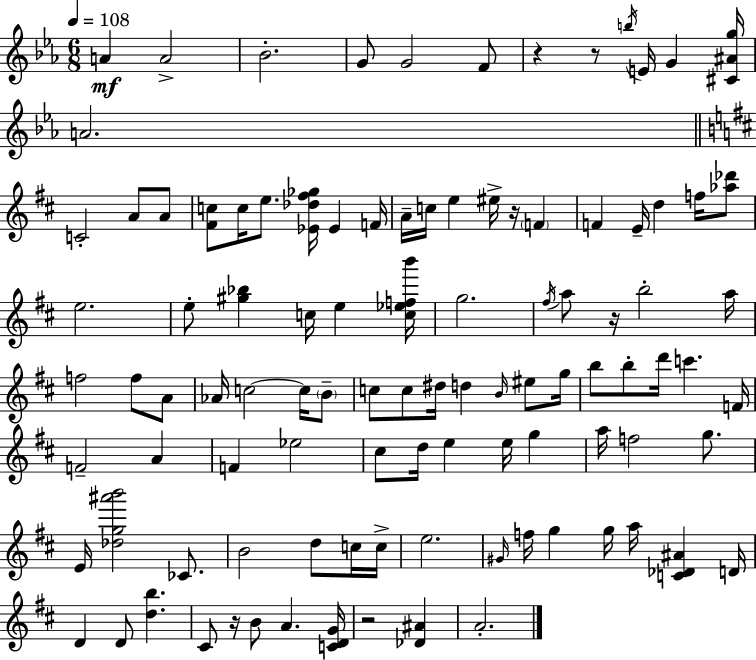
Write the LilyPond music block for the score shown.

{
  \clef treble
  \numericTimeSignature
  \time 6/8
  \key ees \major
  \tempo 4 = 108
  a'4\mf a'2-> | bes'2.-. | g'8 g'2 f'8 | r4 r8 \acciaccatura { b''16 } e'16 g'4 <cis' ais' g''>16 | \break a'2. | \bar "||" \break \key b \minor c'2-. a'8 a'8 | <fis' c''>8 c''16 e''8. <ees' des'' fis'' ges''>16 ees'4 f'16 | a'16-- c''16 e''4 eis''16-> r16 \parenthesize f'4 | f'4 e'16-- d''4 f''16 <aes'' des'''>8 | \break e''2. | e''8-. <gis'' bes''>4 c''16 e''4 <c'' ees'' f'' b'''>16 | g''2. | \acciaccatura { fis''16 } a''8 r16 b''2-. a''16 | \break f''2 f''8 a'8 | aes'16 c''2~ c''16 \parenthesize b'8-- | c''8 c''8 dis''16 d''4 \grace { b'16 } eis''8 g''16 | b''8 b''8-. d'''16 c'''4. f'16 | \break f'2-- a'4 | f'4 ees''2 | cis''8 d''16 e''4 e''16 g''4 | a''16 f''2 g''8. | \break e'16 <des'' g'' ais''' b'''>2 ces'8. | b'2 d''8 c''16 c''16-> | e''2. | \grace { gis'16 } f''16 g''4 g''16 a''16 <c' des' ais'>4 d'16 | \break d'4 d'8 <d'' b''>4. | cis'8 r16 b'8 a'4. <c' d' g'>16 | r2 <des' ais'>4 | a'2.-. | \break \bar "|."
}